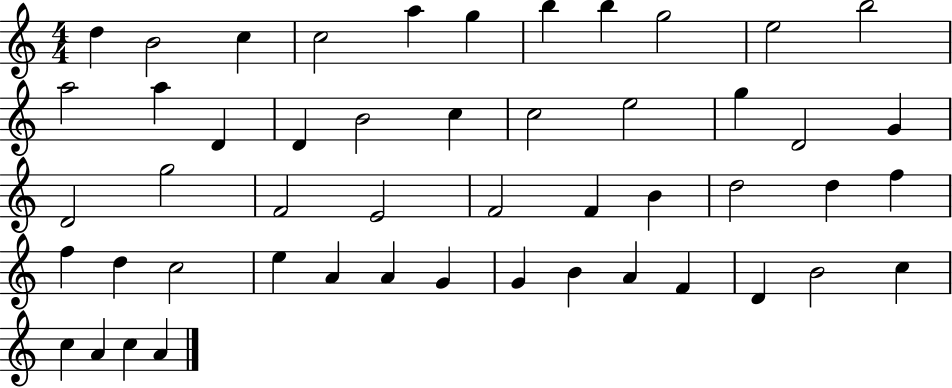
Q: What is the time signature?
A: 4/4